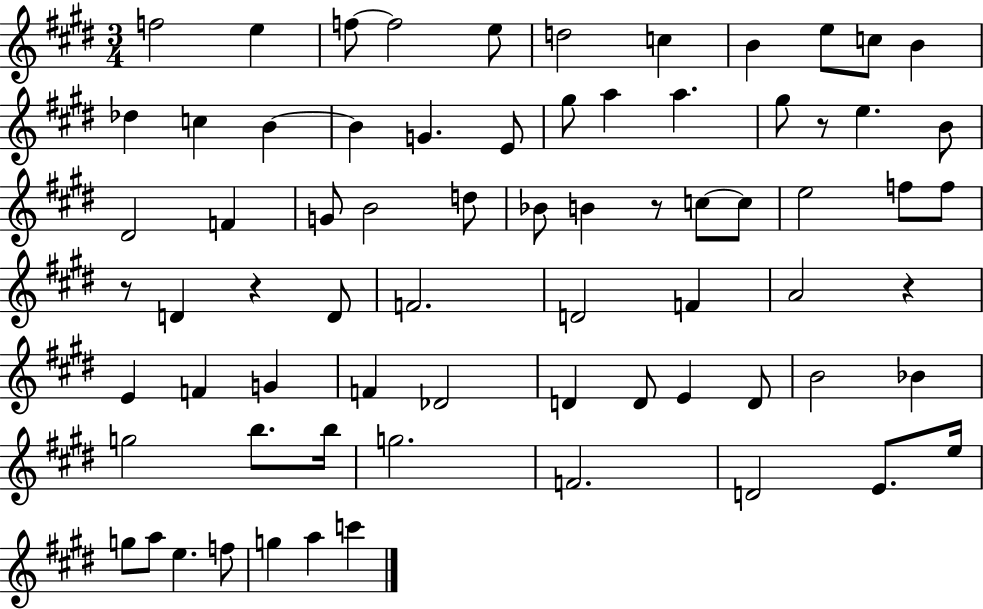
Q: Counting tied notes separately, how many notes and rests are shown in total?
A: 72